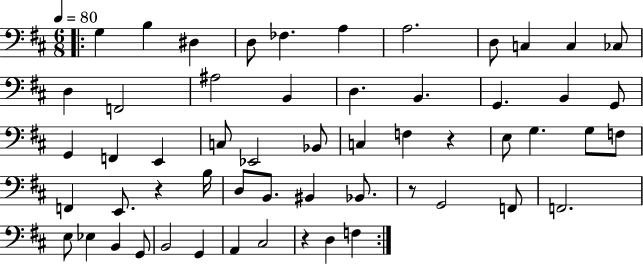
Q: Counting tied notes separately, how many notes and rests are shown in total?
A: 56